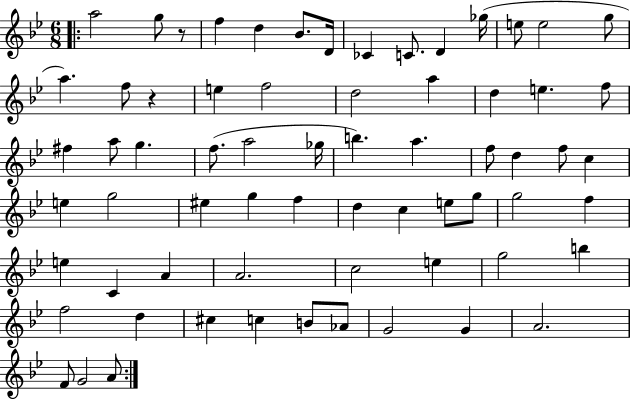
A5/h G5/e R/e F5/q D5/q Bb4/e. D4/s Cb4/q C4/e. D4/q Gb5/s E5/e E5/h G5/e A5/q. F5/e R/q E5/q F5/h D5/h A5/q D5/q E5/q. F5/e F#5/q A5/e G5/q. F5/e. A5/h Gb5/s B5/q. A5/q. F5/e D5/q F5/e C5/q E5/q G5/h E#5/q G5/q F5/q D5/q C5/q E5/e G5/e G5/h F5/q E5/q C4/q A4/q A4/h. C5/h E5/q G5/h B5/q F5/h D5/q C#5/q C5/q B4/e Ab4/e G4/h G4/q A4/h. F4/e G4/h A4/e